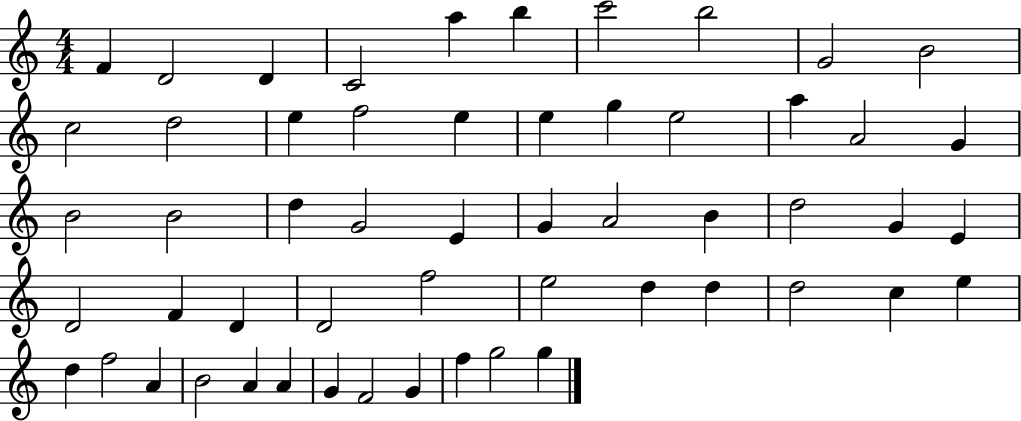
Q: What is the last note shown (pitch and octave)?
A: G5